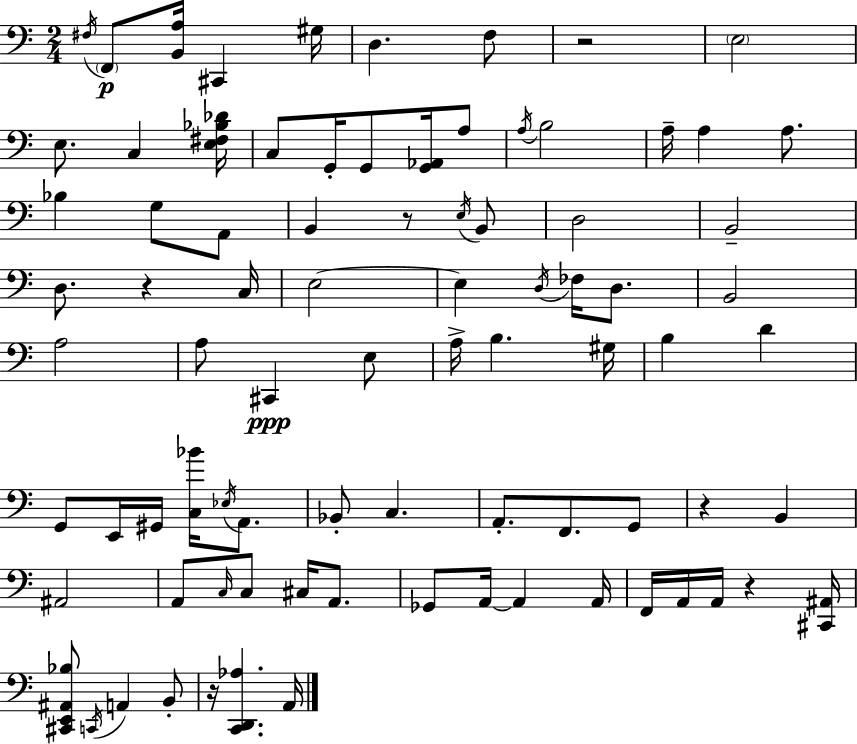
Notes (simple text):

{F#3/s} F2/e [B2,A3]/s C#2/q G#3/s D3/q. F3/e R/h E3/h E3/e. C3/q [E3,F#3,Bb3,Db4]/s C3/e G2/s G2/e [G2,Ab2]/s A3/e {A3/s} B3/h A3/s A3/q A3/e. Bb3/q G3/e A2/e B2/q R/e {E3/s} B2/e D3/h B2/h D3/e. R/q C3/s E3/h E3/q {D3/s} Fb3/s D3/e. B2/h A3/h A3/e C#2/q E3/e A3/s B3/q. G#3/s B3/q D4/q G2/e E2/s G#2/s [C3,Bb4]/s {Eb3/s} A2/e. Bb2/e C3/q. A2/e. F2/e. G2/e R/q B2/q A#2/h A2/e {C3/s} C3/e C#3/s A2/e. Gb2/e A2/s A2/q A2/s F2/s A2/s A2/s R/q [C#2,A#2]/s [C#2,E2,A#2,Bb3]/e {C2/s} A2/q B2/e R/s [C2,D2,Ab3]/q. A2/s